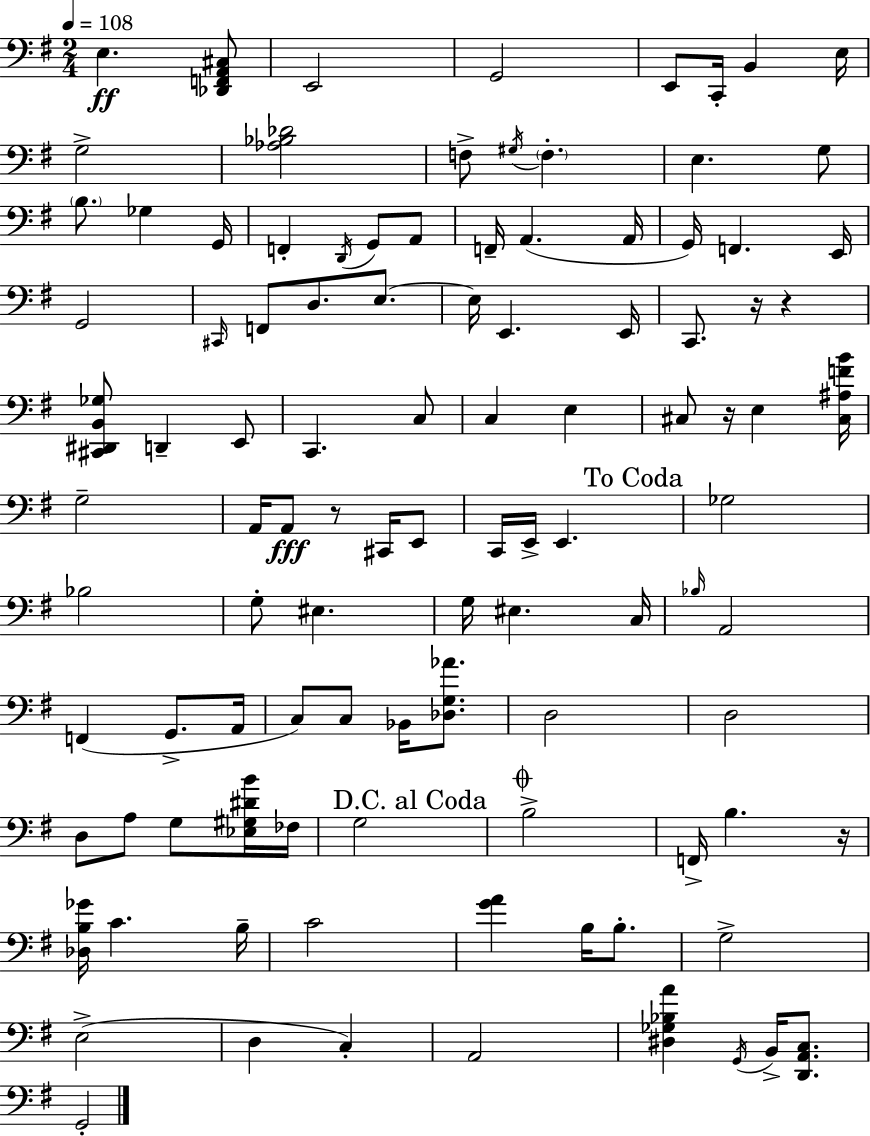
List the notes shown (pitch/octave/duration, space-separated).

E3/q. [Db2,F2,A2,C#3]/e E2/h G2/h E2/e C2/s B2/q E3/s G3/h [Ab3,Bb3,Db4]/h F3/e {G#3/s} F3/q. E3/q. G3/e B3/e. Gb3/q G2/s F2/q {D2/s} G2/e A2/e F2/s A2/q. A2/s G2/s F2/q. E2/s G2/h {C#2/s} F2/e D3/e. E3/e. E3/s E2/q. E2/s C2/e. R/s R/q [C#2,D#2,B2,Gb3]/e D2/q E2/e C2/q. C3/e C3/q E3/q C#3/e R/s E3/q [C#3,A#3,F4,B4]/s G3/h A2/s A2/e R/e C#2/s E2/e C2/s E2/s E2/q. Gb3/h Bb3/h G3/e E#3/q. G3/s E#3/q. C3/s {Bb3/s} A2/h F2/q G2/e. A2/s C3/e C3/e Bb2/s [Db3,G3,Ab4]/e. D3/h D3/h D3/e A3/e G3/e [Eb3,G#3,D#4,B4]/s Fb3/s G3/h B3/h F2/s B3/q. R/s [Db3,B3,Gb4]/s C4/q. B3/s C4/h [G4,A4]/q B3/s B3/e. G3/h E3/h D3/q C3/q A2/h [D#3,Gb3,Bb3,A4]/q {G2/s} B2/s [D2,A2,C3]/e. G2/h